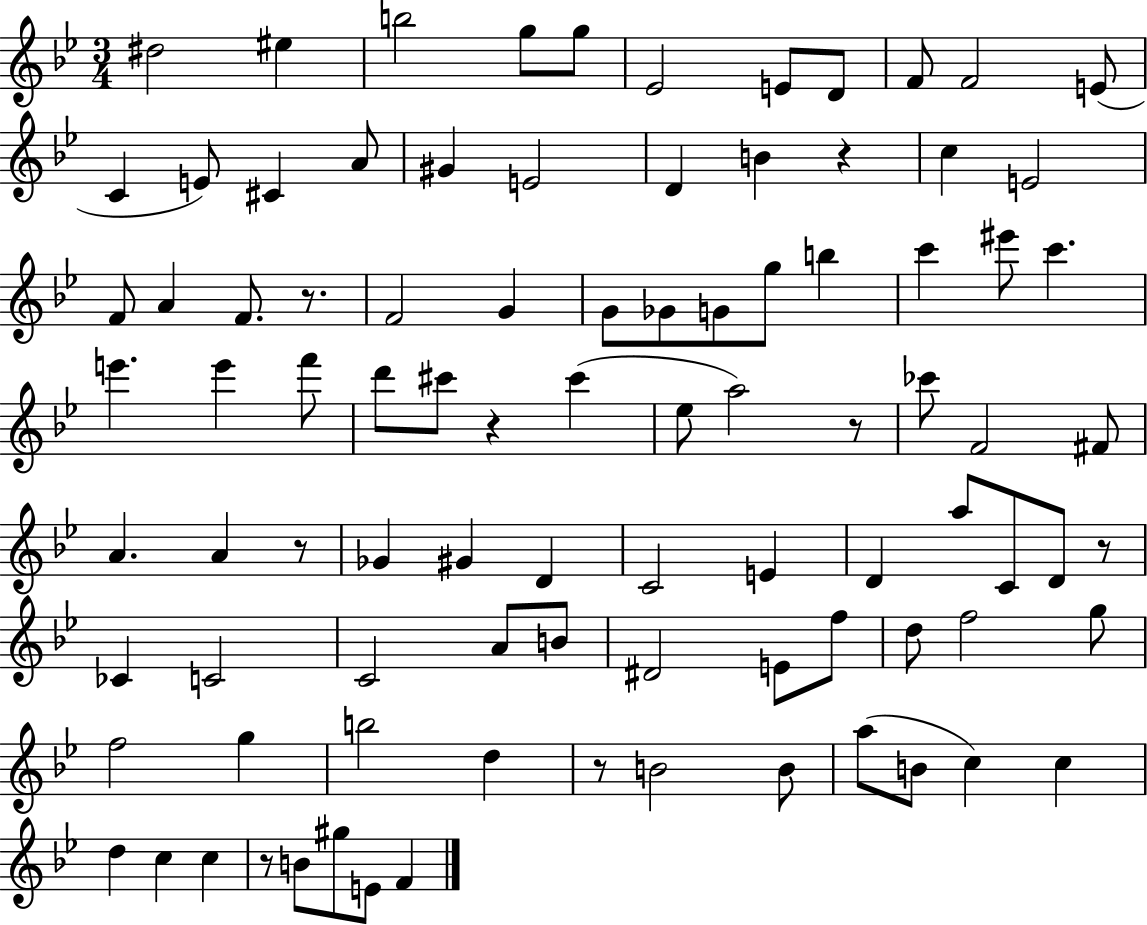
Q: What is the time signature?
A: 3/4